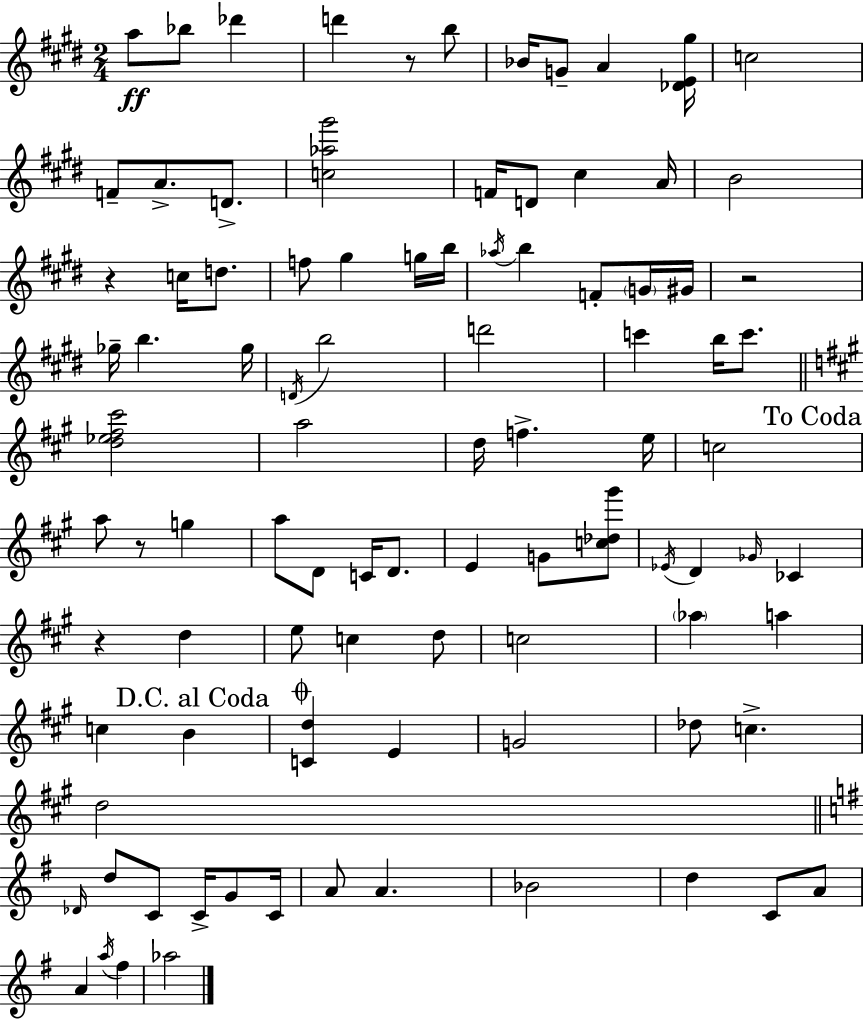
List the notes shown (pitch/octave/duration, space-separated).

A5/e Bb5/e Db6/q D6/q R/e B5/e Bb4/s G4/e A4/q [Db4,E4,G#5]/s C5/h F4/e A4/e. D4/e. [C5,Ab5,G#6]/h F4/s D4/e C#5/q A4/s B4/h R/q C5/s D5/e. F5/e G#5/q G5/s B5/s {Ab5/s} B5/q F4/e G4/s G#4/s R/h Gb5/s B5/q. Gb5/s {D4/s} B5/h D6/h C6/q B5/s C6/e. [D5,Eb5,F#5,C#6]/h A5/h D5/s F5/q. E5/s C5/h A5/e R/e G5/q A5/e D4/e C4/s D4/e. E4/q G4/e [C5,Db5,G#6]/e {Eb4/s} D4/q {Gb4/s} Cb4/q R/q D5/q E5/e C5/q D5/e C5/h Ab5/q A5/q C5/q B4/q [C4,D5]/q E4/q G4/h Db5/e C5/q. D5/h {Db4/s} D5/e C4/e C4/s G4/e C4/s A4/e A4/q. Bb4/h D5/q C4/e A4/e A4/q {A5/s} F#5/q Ab5/h